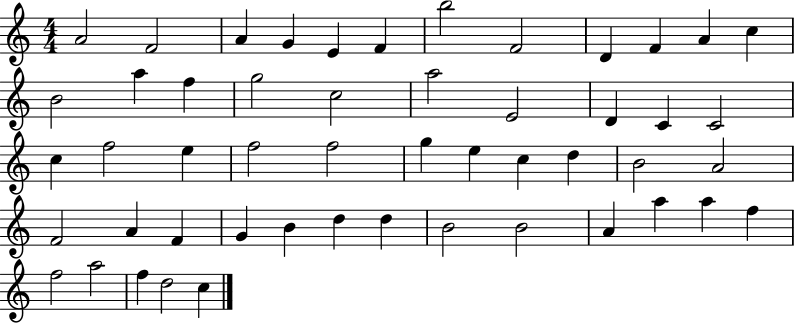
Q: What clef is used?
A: treble